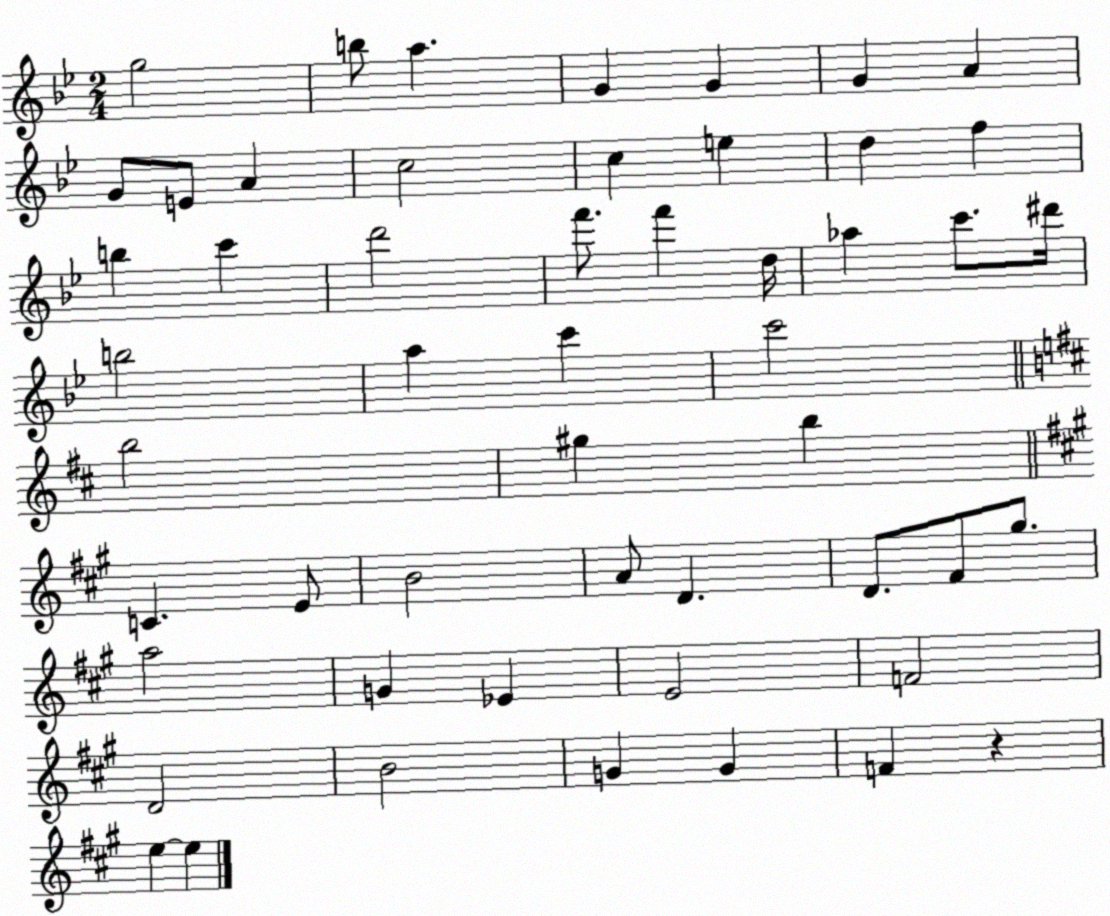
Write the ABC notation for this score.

X:1
T:
M:2/4
L:1/8
K:Bb
g4 | =b a3 | G2 G2 | G2 A2 |
G =E A2 | c4 | c2 =e2 | d2 f2 |
=b2 c'2 | d'4 | f'3/2 f'2 d/2 | _a2 c'3/2 ^d'/2 |
=b4 | a2 c'2 | c'4 ||
K:Bm
b4 | ^g2 b2 ||
K:A
=C3 E | B4 | A D3 | D3/2 F g3/2 |
a4 | =G2 _E2 | E4 | =F4 |
D4 | B4 | =G2 =G2 | =F2 z2 |
e2- e2 |]